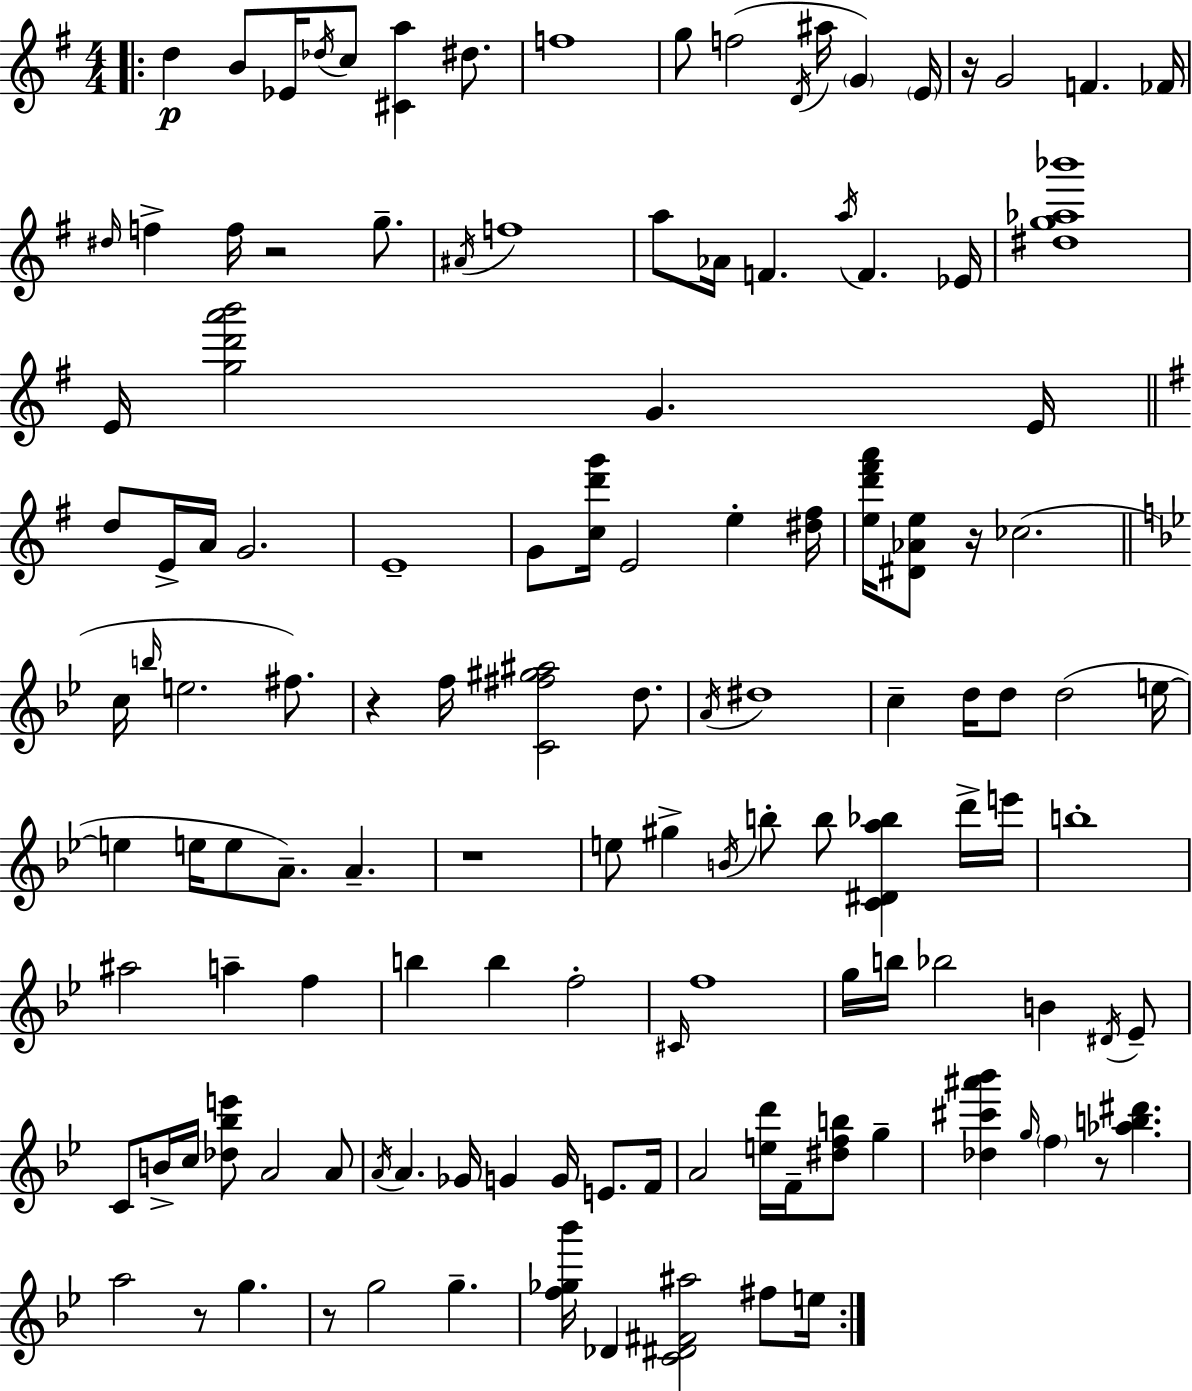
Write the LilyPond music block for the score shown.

{
  \clef treble
  \numericTimeSignature
  \time 4/4
  \key e \minor
  \repeat volta 2 { \bar ".|:" d''4\p b'8 ees'16 \acciaccatura { des''16 } c''8 <cis' a''>4 dis''8. | f''1 | g''8 f''2( \acciaccatura { d'16 } ais''16 \parenthesize g'4) \parenthesize e'16 | r16 g'2 f'4. fes'16 | \break \grace { dis''16 } f''4-> f''16 r2 g''8.-- | \acciaccatura { ais'16 } f''1 | a''8 aes'16 f'4. \acciaccatura { a''16 } f'4. ees'16 | <dis'' g'' aes'' bes'''>1 | \break e'16 <g'' d''' a''' b'''>2 g'4. e'16 | \bar "||" \break \key g \major d''8 e'16-> a'16 g'2. | e'1-- | g'8 <c'' d''' g'''>16 e'2 e''4-. <dis'' fis''>16 | <e'' d''' fis''' a'''>16 <dis' aes' e''>8 r16 ces''2.( | \break \bar "||" \break \key g \minor c''16 \grace { b''16 } e''2. fis''8.) | r4 f''16 <c' fis'' gis'' ais''>2 d''8. | \acciaccatura { a'16 } dis''1 | c''4-- d''16 d''8 d''2( e''16~ | \break e''4 e''16 e''8 a'8.--) a'4.-- | r1 | e''8 gis''4-> \acciaccatura { b'16 } b''8-. b''8 <c' dis' a'' bes''>4 d'''16-> e'''16 | b''1-. | \break ais''2 a''4-- f''4 | b''4 b''4 f''2-. | \grace { cis'16 } f''1 | g''16 b''16 bes''2 b'4 \acciaccatura { dis'16 } ees'8-- | \break c'8 b'16-> c''16 <des'' bes'' e'''>8 a'2 a'8 | \acciaccatura { a'16 } a'4. ges'16 g'4 g'16 e'8. f'16 | a'2 <e'' d'''>16 f'16-- <dis'' f'' b''>8 g''4-- | <des'' cis''' ais''' bes'''>4 \grace { g''16 } \parenthesize f''4 r8 <aes'' b'' dis'''>4. | \break a''2 r8 g''4. | r8 g''2 g''4.-- | <f'' ges'' bes'''>16 des'4 <c' dis' fis' ais''>2 fis''8 e''16 | }
}